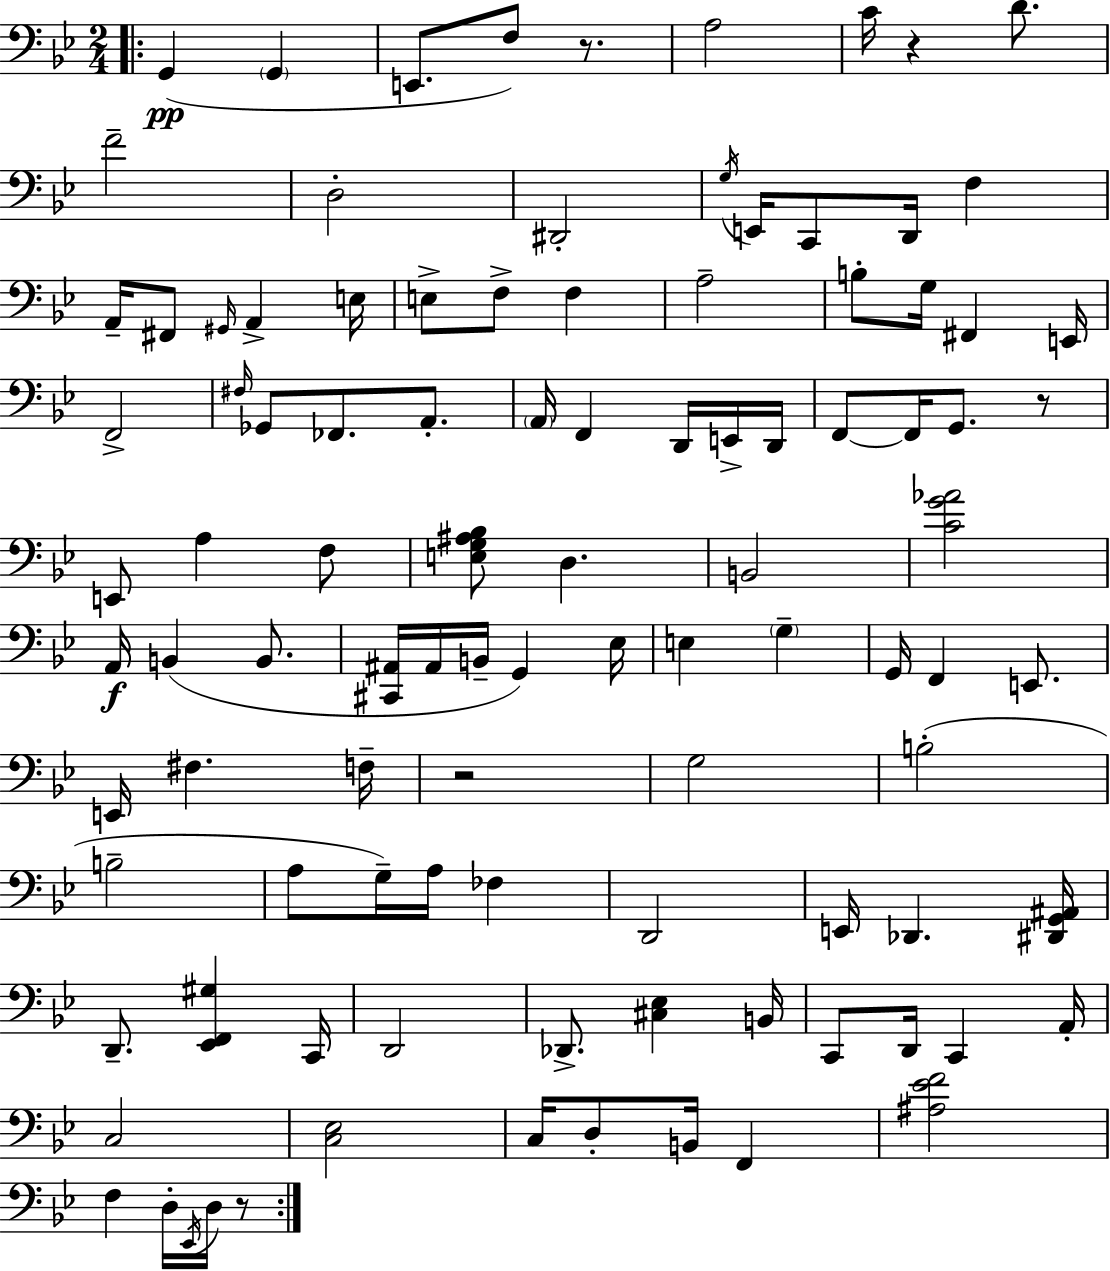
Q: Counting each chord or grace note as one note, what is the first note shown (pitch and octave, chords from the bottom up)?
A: G2